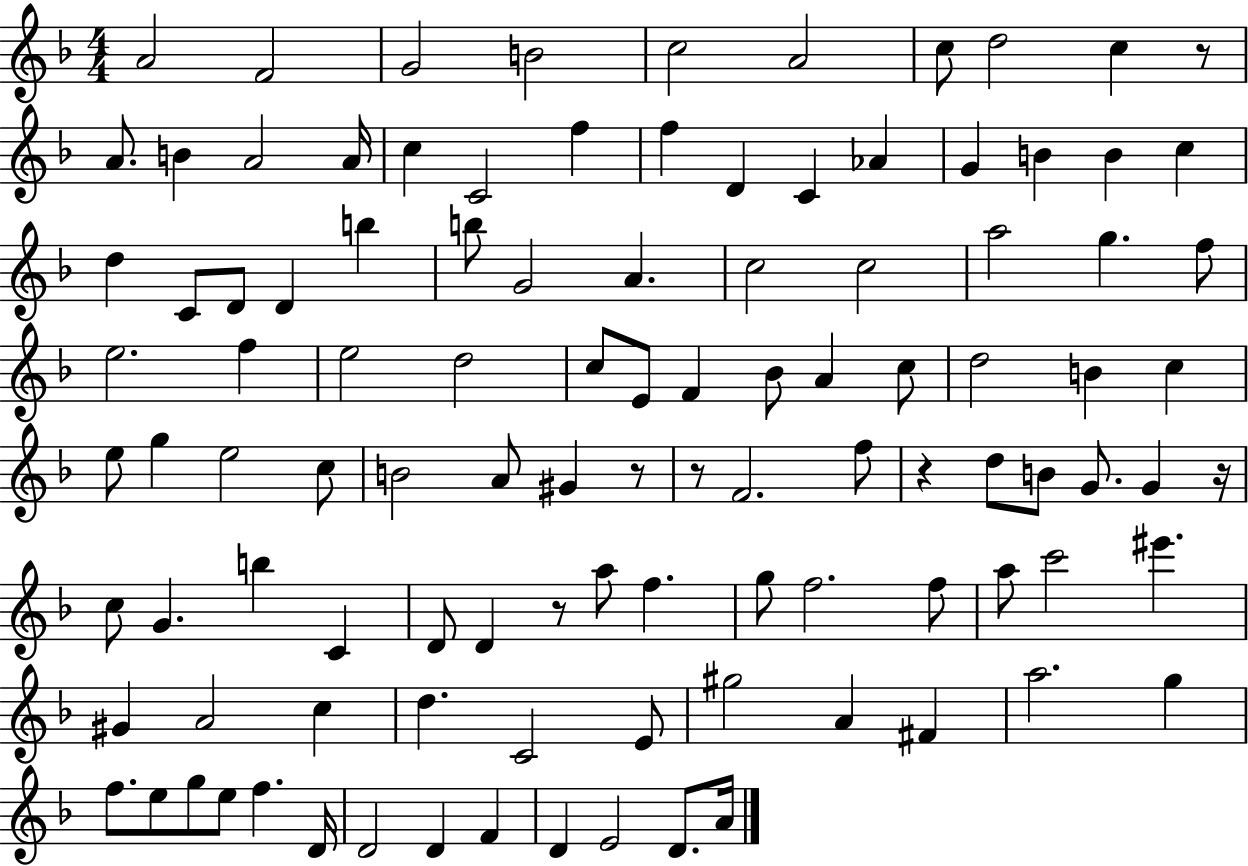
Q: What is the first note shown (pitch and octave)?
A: A4